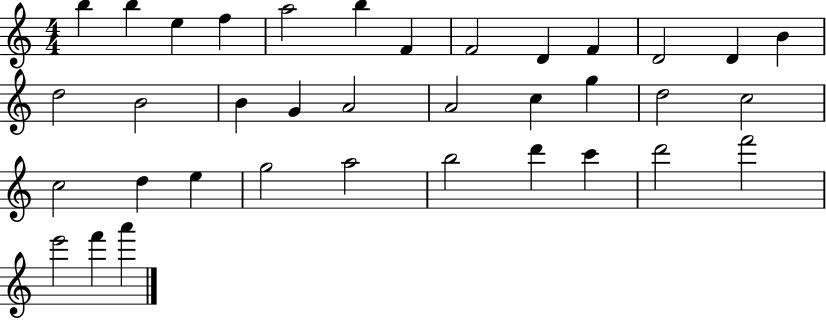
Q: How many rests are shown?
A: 0